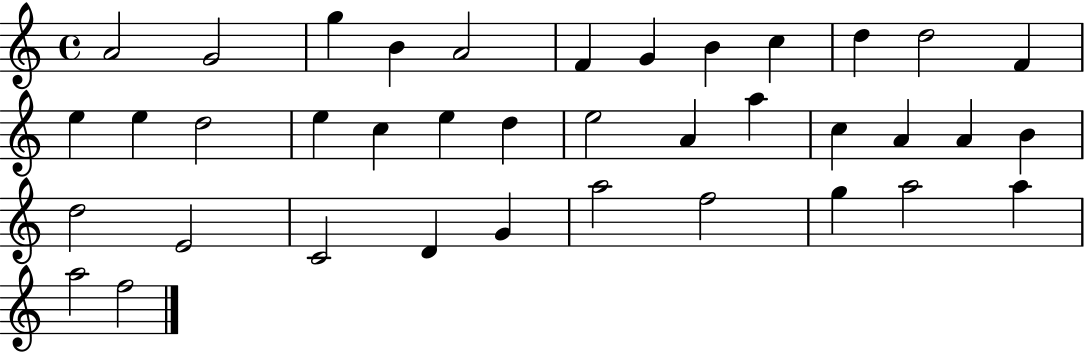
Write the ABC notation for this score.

X:1
T:
M:C
L:1/8
K:C
A4 G4 | g2 B2 A4 | F2 G2 B2 c2 | d2 d4 F2 |
e2 e2 d4 | e2 c2 e2 d2 | e4 A2 a2 | c2 A2 A2 B2 |
d4 E4 | C4 D2 G2 | a4 f4 | g2 a4 a2 |
a4 f4 |]